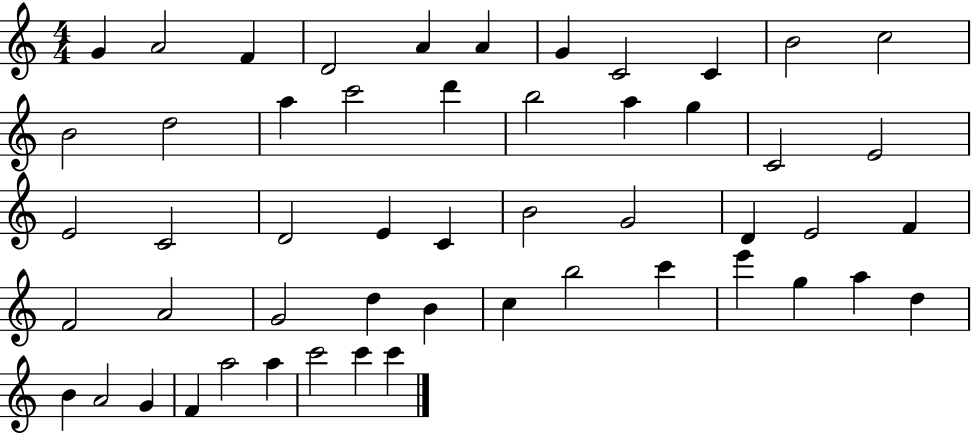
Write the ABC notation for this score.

X:1
T:
M:4/4
L:1/8
K:C
G2 A4 F2 | D4 A2 A2 | G2 C4 C2 | B4 c4 |
B4 d4 | a2 c'4 d'2 | b4 a2 g2 | C4 E4 |
E4 C4 | D4 E2 C2 | B4 G4 | D2 E4 F2 |
F4 A4 | G4 d2 B2 | c2 b4 c'2 | e'2 g2 a2 d2 |
B2 A4 G2 | F2 a4 a2 | c'4 c'2 c'2 |]